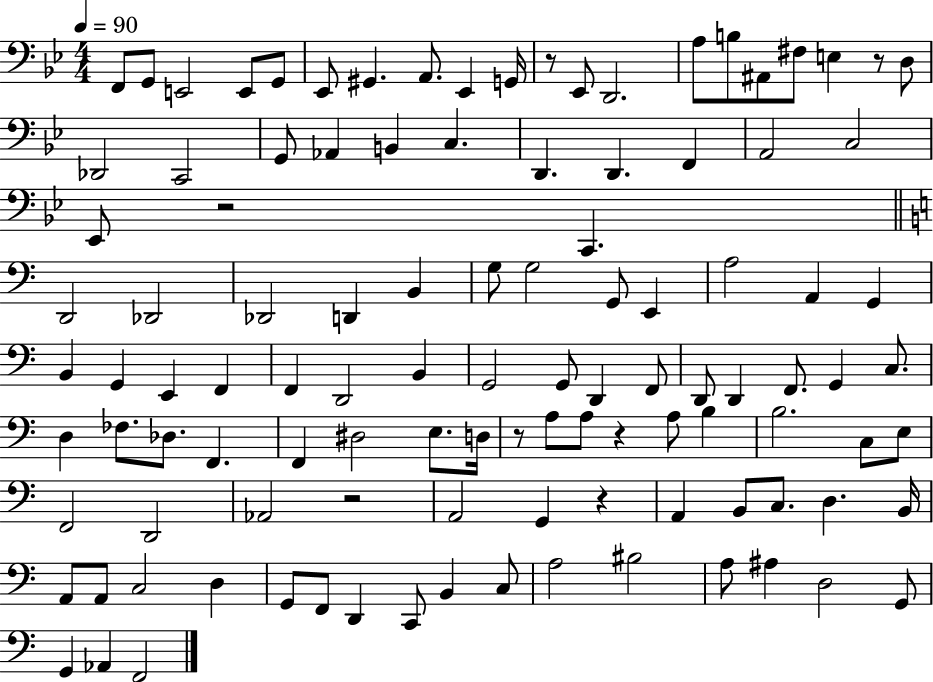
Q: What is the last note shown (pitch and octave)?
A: F2